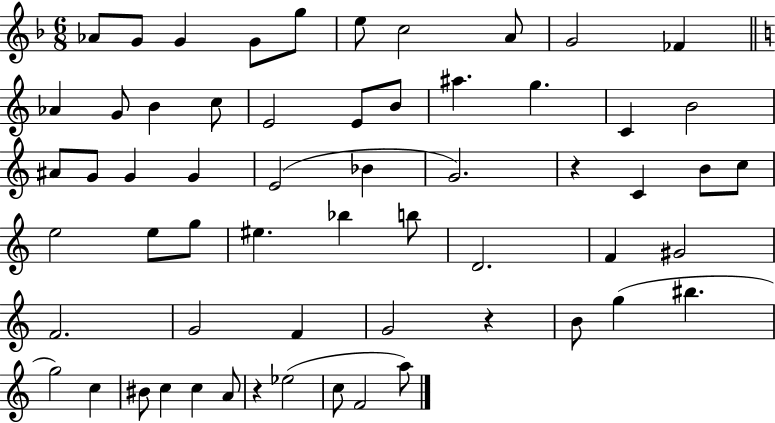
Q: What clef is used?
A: treble